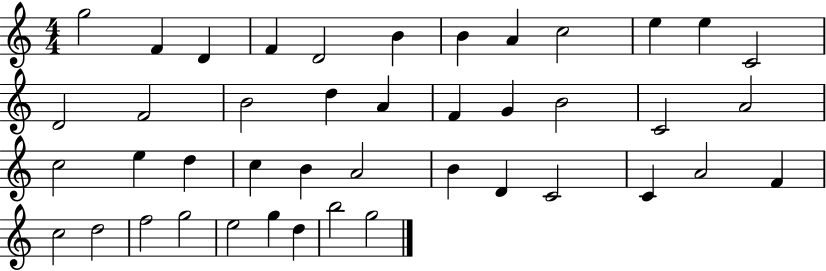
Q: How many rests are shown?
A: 0